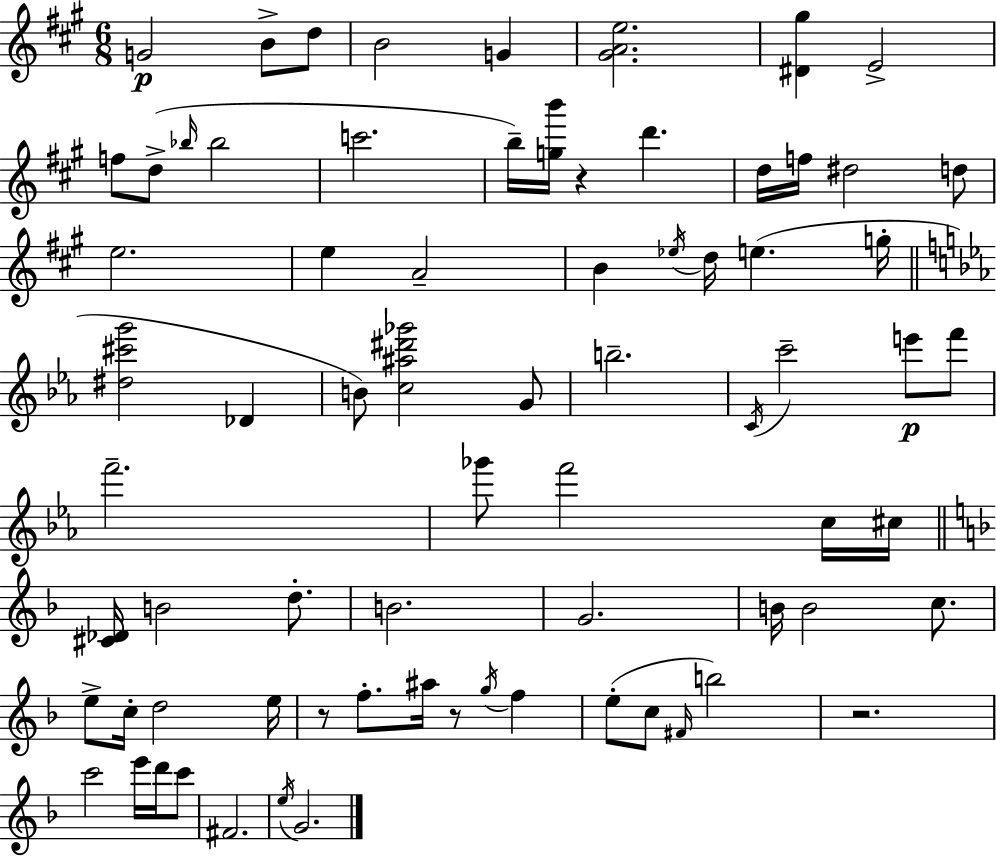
{
  \clef treble
  \numericTimeSignature
  \time 6/8
  \key a \major
  g'2\p b'8-> d''8 | b'2 g'4 | <gis' a' e''>2. | <dis' gis''>4 e'2-> | \break f''8 d''8->( \grace { bes''16 } bes''2 | c'''2. | b''16--) <g'' b'''>16 r4 d'''4. | d''16 f''16 dis''2 d''8 | \break e''2. | e''4 a'2-- | b'4 \acciaccatura { ees''16 } d''16 e''4.( g''16-. | \bar "||" \break \key c \minor <dis'' cis''' g'''>2 des'4 | b'8) <c'' ais'' dis''' ges'''>2 g'8 | b''2.-- | \acciaccatura { c'16 } c'''2-- e'''8\p f'''8 | \break f'''2.-- | ges'''8 f'''2 c''16 cis''16 | \bar "||" \break \key f \major <cis' des'>16 b'2 d''8.-. | b'2. | g'2. | b'16 b'2 c''8. | \break e''8-> c''16-. d''2 e''16 | r8 f''8.-. ais''16 r8 \acciaccatura { g''16 } f''4 | e''8-.( c''8 \grace { fis'16 }) b''2 | r2. | \break c'''2 e'''16 d'''16 c'''8 | fis'2. | \acciaccatura { e''16 } g'2. | \bar "|."
}